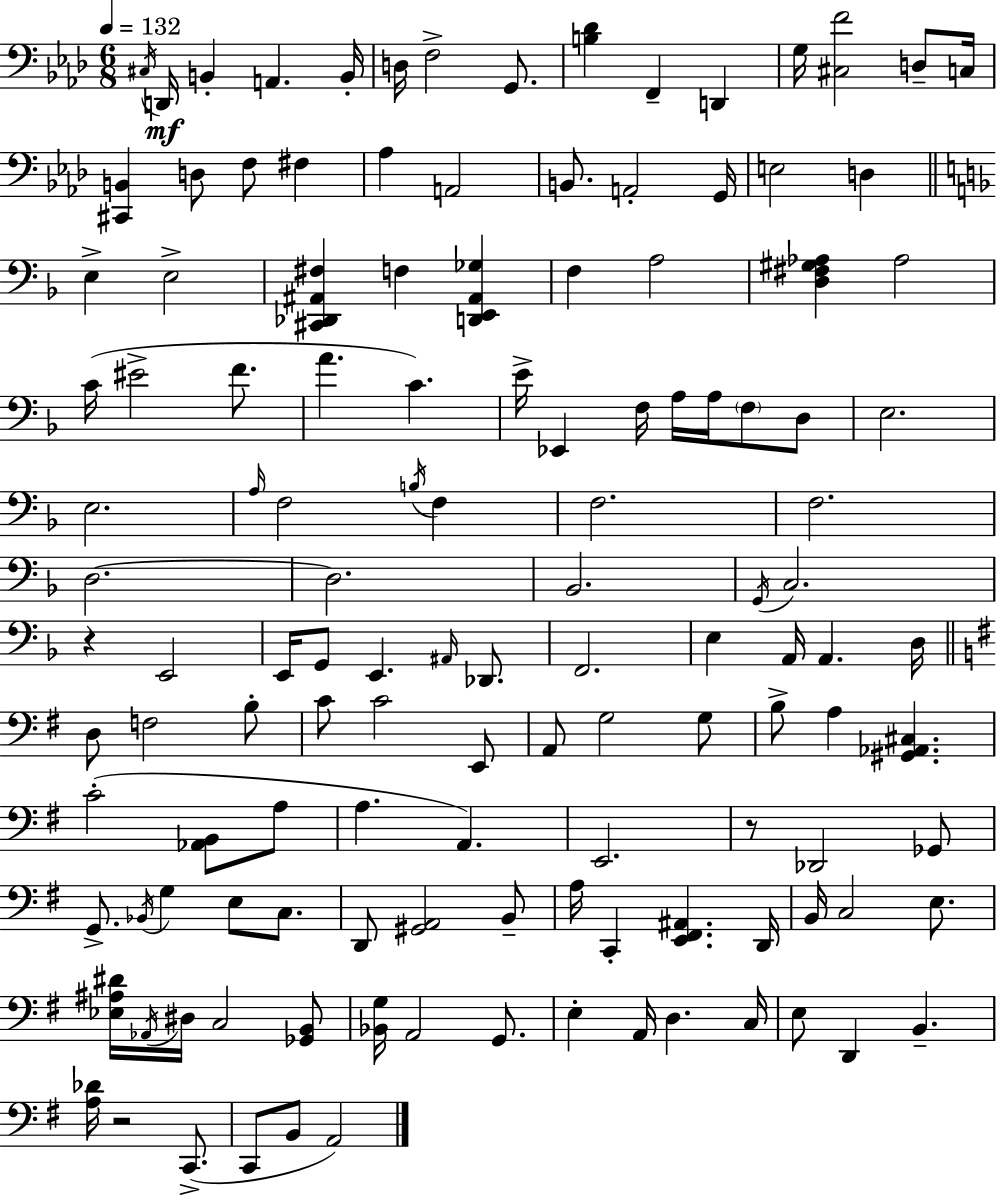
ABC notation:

X:1
T:
M:6/8
L:1/8
Q:1/4=132
K:Fm clef=bass
{/^C,/2} !mf!=D,,/2 .=B,,2 =A,,3 .=B,,/2 | =D,/2 !accent!F,4 G,,3/2 | [=B,D]2 !tenuto!F,,2 =D,,2 | G,/2 [^C,F]4 !tenuto!=D, =C,/2 |
[^C,,=B,,]2 =D, F, ^F,2 | A,2 =A,,4 | =B,,3/2 .=A,,4 G,,/2 | =E,4 =D,2 ||
K:F clef=bass
!accent!E,2 !accent!E,4 | [^C,,_D,,^A,,^F,]2 =F,2 [=D,,E,,^A,,_G,]2 | F,2 A,4 | [D,^F,^G,_A,]2 _A,4 |
(C/2 !accent!^E4 F3/2 | A3 C3) | !accent!E/2 _E,,2 F,/2 A,/2 A,/2 F, D, | E,6 |
E,6 | {A,/2} F,4 {/=B,/2} F,2 | F,6 | F,6 |
D,6- | D,6 | B,,6 | {/G,,/2} C,6 |
z2 E,,4 | E,,/2 G,, E,,3 {^A,,/2} _D,,3/2 | F,,6 | E,2 A,,/2 A,,3 D,/2 ||
K:G clef=bass
D, =F,4 .B, | C C4 E,, | A,, G,4 G, | !accent!B, A,2 [^G,,_A,,^C,]3 |
(.C4 [_A,,B,,] =A, | A,3 A,,3) | E,,6 | z _D,,4 _G,, |
!accent!G,,3/2 {/_B,,/2} G,2 E, C,3/2 | D,, [^G,,A,,]4 !tenuto!B,, | A,/2 .C,,2 [E,,F,,^A,,]3 D,,/2 | B,,/2 C,4 E,3/2 |
[_E,^A,^D]/2 {/_A,,/2} ^D,/2 C,4 [_G,,B,,] | [_B,,G,]/2 A,,4 G,,3/2 | .E,2 A,,/2 D,3 C,/2 | E, D,,2 !tenuto!B,,3 |
[A,_D]/2 z4 (!accent!C,,3/2 | C,, B,, A,,4) |]